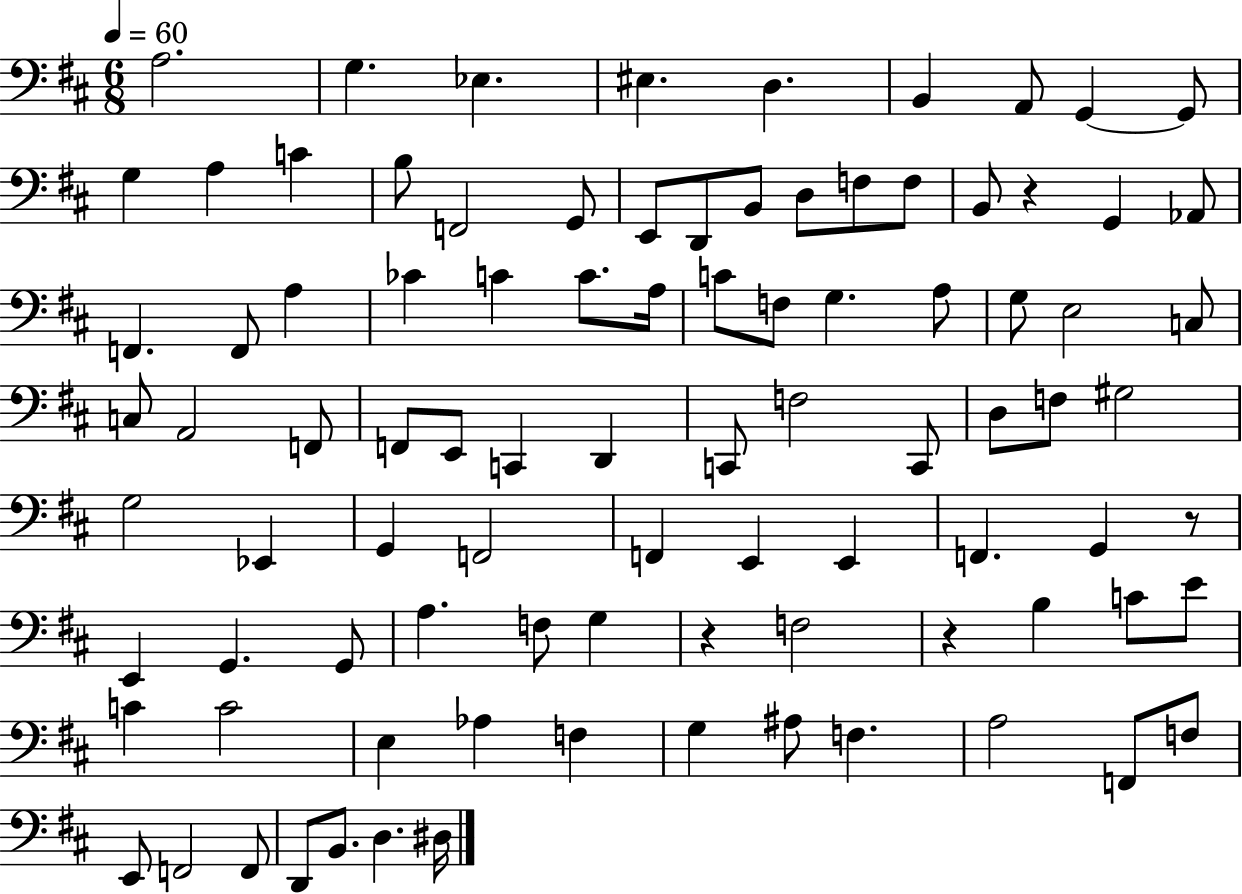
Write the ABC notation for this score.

X:1
T:
M:6/8
L:1/8
Q:1/4=60
K:D clef=bass
A,6 | G,3 _E,3 | ^E,3 D,3 | B,,2 A,, G,,2- G,, |
G,2 A,2 =C2 | B, =F,,4 G,, | E,, D,, B,, D, =F, =F, | B,, z2 G,,2 _A,, |
=F,,3 =F,, A,2 | _C2 =C2 =C3/2 A,/2 | =C =F, G,3 A, | G, E,4 =C, |
=C, A,,4 =F,, | =F,, E,, =C,,2 D,,2 | =C,, =F,4 =C,, | D, =F, ^G,4 |
G,4 _E,,2 | G,,2 =F,,4 | =F,,2 E,,2 E,,2 | =F,,3 G,,2 z |
E,,2 G,,3 G,, | A,3 =F, G,2 | z2 =F,4 | z2 B,2 =C E |
=C2 =C4 | E,2 _A,2 =F,2 | G,2 ^A, =F,3 | A,4 =F,, =F, |
E,, =F,,4 =F,, | D,, B,,3/2 D,3 ^D,/2 |]